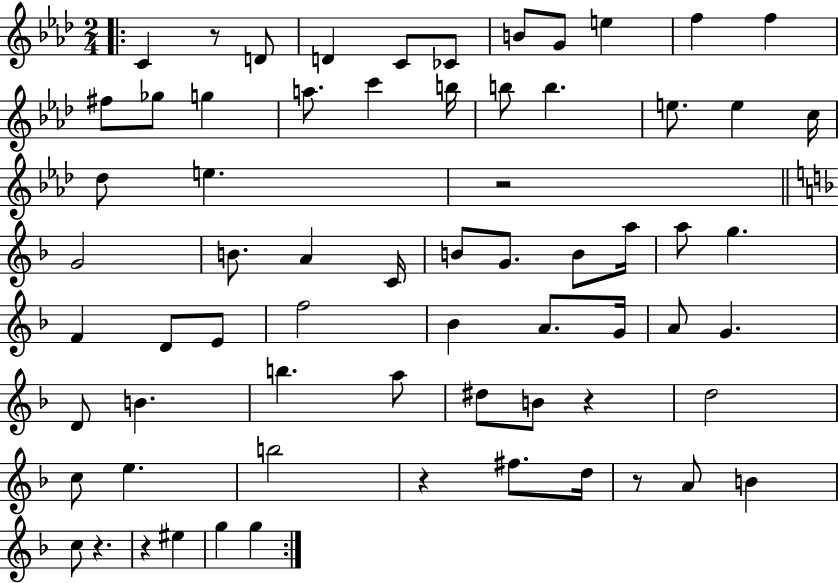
{
  \clef treble
  \numericTimeSignature
  \time 2/4
  \key aes \major
  \repeat volta 2 { \bar ".|:" c'4 r8 d'8 | d'4 c'8 ces'8 | b'8 g'8 e''4 | f''4 f''4 | \break fis''8 ges''8 g''4 | a''8. c'''4 b''16 | b''8 b''4. | e''8. e''4 c''16 | \break des''8 e''4. | r2 | \bar "||" \break \key f \major g'2 | b'8. a'4 c'16 | b'8 g'8. b'8 a''16 | a''8 g''4. | \break f'4 d'8 e'8 | f''2 | bes'4 a'8. g'16 | a'8 g'4. | \break d'8 b'4. | b''4. a''8 | dis''8 b'8 r4 | d''2 | \break c''8 e''4. | b''2 | r4 fis''8. d''16 | r8 a'8 b'4 | \break c''8 r4. | r4 eis''4 | g''4 g''4 | }
}